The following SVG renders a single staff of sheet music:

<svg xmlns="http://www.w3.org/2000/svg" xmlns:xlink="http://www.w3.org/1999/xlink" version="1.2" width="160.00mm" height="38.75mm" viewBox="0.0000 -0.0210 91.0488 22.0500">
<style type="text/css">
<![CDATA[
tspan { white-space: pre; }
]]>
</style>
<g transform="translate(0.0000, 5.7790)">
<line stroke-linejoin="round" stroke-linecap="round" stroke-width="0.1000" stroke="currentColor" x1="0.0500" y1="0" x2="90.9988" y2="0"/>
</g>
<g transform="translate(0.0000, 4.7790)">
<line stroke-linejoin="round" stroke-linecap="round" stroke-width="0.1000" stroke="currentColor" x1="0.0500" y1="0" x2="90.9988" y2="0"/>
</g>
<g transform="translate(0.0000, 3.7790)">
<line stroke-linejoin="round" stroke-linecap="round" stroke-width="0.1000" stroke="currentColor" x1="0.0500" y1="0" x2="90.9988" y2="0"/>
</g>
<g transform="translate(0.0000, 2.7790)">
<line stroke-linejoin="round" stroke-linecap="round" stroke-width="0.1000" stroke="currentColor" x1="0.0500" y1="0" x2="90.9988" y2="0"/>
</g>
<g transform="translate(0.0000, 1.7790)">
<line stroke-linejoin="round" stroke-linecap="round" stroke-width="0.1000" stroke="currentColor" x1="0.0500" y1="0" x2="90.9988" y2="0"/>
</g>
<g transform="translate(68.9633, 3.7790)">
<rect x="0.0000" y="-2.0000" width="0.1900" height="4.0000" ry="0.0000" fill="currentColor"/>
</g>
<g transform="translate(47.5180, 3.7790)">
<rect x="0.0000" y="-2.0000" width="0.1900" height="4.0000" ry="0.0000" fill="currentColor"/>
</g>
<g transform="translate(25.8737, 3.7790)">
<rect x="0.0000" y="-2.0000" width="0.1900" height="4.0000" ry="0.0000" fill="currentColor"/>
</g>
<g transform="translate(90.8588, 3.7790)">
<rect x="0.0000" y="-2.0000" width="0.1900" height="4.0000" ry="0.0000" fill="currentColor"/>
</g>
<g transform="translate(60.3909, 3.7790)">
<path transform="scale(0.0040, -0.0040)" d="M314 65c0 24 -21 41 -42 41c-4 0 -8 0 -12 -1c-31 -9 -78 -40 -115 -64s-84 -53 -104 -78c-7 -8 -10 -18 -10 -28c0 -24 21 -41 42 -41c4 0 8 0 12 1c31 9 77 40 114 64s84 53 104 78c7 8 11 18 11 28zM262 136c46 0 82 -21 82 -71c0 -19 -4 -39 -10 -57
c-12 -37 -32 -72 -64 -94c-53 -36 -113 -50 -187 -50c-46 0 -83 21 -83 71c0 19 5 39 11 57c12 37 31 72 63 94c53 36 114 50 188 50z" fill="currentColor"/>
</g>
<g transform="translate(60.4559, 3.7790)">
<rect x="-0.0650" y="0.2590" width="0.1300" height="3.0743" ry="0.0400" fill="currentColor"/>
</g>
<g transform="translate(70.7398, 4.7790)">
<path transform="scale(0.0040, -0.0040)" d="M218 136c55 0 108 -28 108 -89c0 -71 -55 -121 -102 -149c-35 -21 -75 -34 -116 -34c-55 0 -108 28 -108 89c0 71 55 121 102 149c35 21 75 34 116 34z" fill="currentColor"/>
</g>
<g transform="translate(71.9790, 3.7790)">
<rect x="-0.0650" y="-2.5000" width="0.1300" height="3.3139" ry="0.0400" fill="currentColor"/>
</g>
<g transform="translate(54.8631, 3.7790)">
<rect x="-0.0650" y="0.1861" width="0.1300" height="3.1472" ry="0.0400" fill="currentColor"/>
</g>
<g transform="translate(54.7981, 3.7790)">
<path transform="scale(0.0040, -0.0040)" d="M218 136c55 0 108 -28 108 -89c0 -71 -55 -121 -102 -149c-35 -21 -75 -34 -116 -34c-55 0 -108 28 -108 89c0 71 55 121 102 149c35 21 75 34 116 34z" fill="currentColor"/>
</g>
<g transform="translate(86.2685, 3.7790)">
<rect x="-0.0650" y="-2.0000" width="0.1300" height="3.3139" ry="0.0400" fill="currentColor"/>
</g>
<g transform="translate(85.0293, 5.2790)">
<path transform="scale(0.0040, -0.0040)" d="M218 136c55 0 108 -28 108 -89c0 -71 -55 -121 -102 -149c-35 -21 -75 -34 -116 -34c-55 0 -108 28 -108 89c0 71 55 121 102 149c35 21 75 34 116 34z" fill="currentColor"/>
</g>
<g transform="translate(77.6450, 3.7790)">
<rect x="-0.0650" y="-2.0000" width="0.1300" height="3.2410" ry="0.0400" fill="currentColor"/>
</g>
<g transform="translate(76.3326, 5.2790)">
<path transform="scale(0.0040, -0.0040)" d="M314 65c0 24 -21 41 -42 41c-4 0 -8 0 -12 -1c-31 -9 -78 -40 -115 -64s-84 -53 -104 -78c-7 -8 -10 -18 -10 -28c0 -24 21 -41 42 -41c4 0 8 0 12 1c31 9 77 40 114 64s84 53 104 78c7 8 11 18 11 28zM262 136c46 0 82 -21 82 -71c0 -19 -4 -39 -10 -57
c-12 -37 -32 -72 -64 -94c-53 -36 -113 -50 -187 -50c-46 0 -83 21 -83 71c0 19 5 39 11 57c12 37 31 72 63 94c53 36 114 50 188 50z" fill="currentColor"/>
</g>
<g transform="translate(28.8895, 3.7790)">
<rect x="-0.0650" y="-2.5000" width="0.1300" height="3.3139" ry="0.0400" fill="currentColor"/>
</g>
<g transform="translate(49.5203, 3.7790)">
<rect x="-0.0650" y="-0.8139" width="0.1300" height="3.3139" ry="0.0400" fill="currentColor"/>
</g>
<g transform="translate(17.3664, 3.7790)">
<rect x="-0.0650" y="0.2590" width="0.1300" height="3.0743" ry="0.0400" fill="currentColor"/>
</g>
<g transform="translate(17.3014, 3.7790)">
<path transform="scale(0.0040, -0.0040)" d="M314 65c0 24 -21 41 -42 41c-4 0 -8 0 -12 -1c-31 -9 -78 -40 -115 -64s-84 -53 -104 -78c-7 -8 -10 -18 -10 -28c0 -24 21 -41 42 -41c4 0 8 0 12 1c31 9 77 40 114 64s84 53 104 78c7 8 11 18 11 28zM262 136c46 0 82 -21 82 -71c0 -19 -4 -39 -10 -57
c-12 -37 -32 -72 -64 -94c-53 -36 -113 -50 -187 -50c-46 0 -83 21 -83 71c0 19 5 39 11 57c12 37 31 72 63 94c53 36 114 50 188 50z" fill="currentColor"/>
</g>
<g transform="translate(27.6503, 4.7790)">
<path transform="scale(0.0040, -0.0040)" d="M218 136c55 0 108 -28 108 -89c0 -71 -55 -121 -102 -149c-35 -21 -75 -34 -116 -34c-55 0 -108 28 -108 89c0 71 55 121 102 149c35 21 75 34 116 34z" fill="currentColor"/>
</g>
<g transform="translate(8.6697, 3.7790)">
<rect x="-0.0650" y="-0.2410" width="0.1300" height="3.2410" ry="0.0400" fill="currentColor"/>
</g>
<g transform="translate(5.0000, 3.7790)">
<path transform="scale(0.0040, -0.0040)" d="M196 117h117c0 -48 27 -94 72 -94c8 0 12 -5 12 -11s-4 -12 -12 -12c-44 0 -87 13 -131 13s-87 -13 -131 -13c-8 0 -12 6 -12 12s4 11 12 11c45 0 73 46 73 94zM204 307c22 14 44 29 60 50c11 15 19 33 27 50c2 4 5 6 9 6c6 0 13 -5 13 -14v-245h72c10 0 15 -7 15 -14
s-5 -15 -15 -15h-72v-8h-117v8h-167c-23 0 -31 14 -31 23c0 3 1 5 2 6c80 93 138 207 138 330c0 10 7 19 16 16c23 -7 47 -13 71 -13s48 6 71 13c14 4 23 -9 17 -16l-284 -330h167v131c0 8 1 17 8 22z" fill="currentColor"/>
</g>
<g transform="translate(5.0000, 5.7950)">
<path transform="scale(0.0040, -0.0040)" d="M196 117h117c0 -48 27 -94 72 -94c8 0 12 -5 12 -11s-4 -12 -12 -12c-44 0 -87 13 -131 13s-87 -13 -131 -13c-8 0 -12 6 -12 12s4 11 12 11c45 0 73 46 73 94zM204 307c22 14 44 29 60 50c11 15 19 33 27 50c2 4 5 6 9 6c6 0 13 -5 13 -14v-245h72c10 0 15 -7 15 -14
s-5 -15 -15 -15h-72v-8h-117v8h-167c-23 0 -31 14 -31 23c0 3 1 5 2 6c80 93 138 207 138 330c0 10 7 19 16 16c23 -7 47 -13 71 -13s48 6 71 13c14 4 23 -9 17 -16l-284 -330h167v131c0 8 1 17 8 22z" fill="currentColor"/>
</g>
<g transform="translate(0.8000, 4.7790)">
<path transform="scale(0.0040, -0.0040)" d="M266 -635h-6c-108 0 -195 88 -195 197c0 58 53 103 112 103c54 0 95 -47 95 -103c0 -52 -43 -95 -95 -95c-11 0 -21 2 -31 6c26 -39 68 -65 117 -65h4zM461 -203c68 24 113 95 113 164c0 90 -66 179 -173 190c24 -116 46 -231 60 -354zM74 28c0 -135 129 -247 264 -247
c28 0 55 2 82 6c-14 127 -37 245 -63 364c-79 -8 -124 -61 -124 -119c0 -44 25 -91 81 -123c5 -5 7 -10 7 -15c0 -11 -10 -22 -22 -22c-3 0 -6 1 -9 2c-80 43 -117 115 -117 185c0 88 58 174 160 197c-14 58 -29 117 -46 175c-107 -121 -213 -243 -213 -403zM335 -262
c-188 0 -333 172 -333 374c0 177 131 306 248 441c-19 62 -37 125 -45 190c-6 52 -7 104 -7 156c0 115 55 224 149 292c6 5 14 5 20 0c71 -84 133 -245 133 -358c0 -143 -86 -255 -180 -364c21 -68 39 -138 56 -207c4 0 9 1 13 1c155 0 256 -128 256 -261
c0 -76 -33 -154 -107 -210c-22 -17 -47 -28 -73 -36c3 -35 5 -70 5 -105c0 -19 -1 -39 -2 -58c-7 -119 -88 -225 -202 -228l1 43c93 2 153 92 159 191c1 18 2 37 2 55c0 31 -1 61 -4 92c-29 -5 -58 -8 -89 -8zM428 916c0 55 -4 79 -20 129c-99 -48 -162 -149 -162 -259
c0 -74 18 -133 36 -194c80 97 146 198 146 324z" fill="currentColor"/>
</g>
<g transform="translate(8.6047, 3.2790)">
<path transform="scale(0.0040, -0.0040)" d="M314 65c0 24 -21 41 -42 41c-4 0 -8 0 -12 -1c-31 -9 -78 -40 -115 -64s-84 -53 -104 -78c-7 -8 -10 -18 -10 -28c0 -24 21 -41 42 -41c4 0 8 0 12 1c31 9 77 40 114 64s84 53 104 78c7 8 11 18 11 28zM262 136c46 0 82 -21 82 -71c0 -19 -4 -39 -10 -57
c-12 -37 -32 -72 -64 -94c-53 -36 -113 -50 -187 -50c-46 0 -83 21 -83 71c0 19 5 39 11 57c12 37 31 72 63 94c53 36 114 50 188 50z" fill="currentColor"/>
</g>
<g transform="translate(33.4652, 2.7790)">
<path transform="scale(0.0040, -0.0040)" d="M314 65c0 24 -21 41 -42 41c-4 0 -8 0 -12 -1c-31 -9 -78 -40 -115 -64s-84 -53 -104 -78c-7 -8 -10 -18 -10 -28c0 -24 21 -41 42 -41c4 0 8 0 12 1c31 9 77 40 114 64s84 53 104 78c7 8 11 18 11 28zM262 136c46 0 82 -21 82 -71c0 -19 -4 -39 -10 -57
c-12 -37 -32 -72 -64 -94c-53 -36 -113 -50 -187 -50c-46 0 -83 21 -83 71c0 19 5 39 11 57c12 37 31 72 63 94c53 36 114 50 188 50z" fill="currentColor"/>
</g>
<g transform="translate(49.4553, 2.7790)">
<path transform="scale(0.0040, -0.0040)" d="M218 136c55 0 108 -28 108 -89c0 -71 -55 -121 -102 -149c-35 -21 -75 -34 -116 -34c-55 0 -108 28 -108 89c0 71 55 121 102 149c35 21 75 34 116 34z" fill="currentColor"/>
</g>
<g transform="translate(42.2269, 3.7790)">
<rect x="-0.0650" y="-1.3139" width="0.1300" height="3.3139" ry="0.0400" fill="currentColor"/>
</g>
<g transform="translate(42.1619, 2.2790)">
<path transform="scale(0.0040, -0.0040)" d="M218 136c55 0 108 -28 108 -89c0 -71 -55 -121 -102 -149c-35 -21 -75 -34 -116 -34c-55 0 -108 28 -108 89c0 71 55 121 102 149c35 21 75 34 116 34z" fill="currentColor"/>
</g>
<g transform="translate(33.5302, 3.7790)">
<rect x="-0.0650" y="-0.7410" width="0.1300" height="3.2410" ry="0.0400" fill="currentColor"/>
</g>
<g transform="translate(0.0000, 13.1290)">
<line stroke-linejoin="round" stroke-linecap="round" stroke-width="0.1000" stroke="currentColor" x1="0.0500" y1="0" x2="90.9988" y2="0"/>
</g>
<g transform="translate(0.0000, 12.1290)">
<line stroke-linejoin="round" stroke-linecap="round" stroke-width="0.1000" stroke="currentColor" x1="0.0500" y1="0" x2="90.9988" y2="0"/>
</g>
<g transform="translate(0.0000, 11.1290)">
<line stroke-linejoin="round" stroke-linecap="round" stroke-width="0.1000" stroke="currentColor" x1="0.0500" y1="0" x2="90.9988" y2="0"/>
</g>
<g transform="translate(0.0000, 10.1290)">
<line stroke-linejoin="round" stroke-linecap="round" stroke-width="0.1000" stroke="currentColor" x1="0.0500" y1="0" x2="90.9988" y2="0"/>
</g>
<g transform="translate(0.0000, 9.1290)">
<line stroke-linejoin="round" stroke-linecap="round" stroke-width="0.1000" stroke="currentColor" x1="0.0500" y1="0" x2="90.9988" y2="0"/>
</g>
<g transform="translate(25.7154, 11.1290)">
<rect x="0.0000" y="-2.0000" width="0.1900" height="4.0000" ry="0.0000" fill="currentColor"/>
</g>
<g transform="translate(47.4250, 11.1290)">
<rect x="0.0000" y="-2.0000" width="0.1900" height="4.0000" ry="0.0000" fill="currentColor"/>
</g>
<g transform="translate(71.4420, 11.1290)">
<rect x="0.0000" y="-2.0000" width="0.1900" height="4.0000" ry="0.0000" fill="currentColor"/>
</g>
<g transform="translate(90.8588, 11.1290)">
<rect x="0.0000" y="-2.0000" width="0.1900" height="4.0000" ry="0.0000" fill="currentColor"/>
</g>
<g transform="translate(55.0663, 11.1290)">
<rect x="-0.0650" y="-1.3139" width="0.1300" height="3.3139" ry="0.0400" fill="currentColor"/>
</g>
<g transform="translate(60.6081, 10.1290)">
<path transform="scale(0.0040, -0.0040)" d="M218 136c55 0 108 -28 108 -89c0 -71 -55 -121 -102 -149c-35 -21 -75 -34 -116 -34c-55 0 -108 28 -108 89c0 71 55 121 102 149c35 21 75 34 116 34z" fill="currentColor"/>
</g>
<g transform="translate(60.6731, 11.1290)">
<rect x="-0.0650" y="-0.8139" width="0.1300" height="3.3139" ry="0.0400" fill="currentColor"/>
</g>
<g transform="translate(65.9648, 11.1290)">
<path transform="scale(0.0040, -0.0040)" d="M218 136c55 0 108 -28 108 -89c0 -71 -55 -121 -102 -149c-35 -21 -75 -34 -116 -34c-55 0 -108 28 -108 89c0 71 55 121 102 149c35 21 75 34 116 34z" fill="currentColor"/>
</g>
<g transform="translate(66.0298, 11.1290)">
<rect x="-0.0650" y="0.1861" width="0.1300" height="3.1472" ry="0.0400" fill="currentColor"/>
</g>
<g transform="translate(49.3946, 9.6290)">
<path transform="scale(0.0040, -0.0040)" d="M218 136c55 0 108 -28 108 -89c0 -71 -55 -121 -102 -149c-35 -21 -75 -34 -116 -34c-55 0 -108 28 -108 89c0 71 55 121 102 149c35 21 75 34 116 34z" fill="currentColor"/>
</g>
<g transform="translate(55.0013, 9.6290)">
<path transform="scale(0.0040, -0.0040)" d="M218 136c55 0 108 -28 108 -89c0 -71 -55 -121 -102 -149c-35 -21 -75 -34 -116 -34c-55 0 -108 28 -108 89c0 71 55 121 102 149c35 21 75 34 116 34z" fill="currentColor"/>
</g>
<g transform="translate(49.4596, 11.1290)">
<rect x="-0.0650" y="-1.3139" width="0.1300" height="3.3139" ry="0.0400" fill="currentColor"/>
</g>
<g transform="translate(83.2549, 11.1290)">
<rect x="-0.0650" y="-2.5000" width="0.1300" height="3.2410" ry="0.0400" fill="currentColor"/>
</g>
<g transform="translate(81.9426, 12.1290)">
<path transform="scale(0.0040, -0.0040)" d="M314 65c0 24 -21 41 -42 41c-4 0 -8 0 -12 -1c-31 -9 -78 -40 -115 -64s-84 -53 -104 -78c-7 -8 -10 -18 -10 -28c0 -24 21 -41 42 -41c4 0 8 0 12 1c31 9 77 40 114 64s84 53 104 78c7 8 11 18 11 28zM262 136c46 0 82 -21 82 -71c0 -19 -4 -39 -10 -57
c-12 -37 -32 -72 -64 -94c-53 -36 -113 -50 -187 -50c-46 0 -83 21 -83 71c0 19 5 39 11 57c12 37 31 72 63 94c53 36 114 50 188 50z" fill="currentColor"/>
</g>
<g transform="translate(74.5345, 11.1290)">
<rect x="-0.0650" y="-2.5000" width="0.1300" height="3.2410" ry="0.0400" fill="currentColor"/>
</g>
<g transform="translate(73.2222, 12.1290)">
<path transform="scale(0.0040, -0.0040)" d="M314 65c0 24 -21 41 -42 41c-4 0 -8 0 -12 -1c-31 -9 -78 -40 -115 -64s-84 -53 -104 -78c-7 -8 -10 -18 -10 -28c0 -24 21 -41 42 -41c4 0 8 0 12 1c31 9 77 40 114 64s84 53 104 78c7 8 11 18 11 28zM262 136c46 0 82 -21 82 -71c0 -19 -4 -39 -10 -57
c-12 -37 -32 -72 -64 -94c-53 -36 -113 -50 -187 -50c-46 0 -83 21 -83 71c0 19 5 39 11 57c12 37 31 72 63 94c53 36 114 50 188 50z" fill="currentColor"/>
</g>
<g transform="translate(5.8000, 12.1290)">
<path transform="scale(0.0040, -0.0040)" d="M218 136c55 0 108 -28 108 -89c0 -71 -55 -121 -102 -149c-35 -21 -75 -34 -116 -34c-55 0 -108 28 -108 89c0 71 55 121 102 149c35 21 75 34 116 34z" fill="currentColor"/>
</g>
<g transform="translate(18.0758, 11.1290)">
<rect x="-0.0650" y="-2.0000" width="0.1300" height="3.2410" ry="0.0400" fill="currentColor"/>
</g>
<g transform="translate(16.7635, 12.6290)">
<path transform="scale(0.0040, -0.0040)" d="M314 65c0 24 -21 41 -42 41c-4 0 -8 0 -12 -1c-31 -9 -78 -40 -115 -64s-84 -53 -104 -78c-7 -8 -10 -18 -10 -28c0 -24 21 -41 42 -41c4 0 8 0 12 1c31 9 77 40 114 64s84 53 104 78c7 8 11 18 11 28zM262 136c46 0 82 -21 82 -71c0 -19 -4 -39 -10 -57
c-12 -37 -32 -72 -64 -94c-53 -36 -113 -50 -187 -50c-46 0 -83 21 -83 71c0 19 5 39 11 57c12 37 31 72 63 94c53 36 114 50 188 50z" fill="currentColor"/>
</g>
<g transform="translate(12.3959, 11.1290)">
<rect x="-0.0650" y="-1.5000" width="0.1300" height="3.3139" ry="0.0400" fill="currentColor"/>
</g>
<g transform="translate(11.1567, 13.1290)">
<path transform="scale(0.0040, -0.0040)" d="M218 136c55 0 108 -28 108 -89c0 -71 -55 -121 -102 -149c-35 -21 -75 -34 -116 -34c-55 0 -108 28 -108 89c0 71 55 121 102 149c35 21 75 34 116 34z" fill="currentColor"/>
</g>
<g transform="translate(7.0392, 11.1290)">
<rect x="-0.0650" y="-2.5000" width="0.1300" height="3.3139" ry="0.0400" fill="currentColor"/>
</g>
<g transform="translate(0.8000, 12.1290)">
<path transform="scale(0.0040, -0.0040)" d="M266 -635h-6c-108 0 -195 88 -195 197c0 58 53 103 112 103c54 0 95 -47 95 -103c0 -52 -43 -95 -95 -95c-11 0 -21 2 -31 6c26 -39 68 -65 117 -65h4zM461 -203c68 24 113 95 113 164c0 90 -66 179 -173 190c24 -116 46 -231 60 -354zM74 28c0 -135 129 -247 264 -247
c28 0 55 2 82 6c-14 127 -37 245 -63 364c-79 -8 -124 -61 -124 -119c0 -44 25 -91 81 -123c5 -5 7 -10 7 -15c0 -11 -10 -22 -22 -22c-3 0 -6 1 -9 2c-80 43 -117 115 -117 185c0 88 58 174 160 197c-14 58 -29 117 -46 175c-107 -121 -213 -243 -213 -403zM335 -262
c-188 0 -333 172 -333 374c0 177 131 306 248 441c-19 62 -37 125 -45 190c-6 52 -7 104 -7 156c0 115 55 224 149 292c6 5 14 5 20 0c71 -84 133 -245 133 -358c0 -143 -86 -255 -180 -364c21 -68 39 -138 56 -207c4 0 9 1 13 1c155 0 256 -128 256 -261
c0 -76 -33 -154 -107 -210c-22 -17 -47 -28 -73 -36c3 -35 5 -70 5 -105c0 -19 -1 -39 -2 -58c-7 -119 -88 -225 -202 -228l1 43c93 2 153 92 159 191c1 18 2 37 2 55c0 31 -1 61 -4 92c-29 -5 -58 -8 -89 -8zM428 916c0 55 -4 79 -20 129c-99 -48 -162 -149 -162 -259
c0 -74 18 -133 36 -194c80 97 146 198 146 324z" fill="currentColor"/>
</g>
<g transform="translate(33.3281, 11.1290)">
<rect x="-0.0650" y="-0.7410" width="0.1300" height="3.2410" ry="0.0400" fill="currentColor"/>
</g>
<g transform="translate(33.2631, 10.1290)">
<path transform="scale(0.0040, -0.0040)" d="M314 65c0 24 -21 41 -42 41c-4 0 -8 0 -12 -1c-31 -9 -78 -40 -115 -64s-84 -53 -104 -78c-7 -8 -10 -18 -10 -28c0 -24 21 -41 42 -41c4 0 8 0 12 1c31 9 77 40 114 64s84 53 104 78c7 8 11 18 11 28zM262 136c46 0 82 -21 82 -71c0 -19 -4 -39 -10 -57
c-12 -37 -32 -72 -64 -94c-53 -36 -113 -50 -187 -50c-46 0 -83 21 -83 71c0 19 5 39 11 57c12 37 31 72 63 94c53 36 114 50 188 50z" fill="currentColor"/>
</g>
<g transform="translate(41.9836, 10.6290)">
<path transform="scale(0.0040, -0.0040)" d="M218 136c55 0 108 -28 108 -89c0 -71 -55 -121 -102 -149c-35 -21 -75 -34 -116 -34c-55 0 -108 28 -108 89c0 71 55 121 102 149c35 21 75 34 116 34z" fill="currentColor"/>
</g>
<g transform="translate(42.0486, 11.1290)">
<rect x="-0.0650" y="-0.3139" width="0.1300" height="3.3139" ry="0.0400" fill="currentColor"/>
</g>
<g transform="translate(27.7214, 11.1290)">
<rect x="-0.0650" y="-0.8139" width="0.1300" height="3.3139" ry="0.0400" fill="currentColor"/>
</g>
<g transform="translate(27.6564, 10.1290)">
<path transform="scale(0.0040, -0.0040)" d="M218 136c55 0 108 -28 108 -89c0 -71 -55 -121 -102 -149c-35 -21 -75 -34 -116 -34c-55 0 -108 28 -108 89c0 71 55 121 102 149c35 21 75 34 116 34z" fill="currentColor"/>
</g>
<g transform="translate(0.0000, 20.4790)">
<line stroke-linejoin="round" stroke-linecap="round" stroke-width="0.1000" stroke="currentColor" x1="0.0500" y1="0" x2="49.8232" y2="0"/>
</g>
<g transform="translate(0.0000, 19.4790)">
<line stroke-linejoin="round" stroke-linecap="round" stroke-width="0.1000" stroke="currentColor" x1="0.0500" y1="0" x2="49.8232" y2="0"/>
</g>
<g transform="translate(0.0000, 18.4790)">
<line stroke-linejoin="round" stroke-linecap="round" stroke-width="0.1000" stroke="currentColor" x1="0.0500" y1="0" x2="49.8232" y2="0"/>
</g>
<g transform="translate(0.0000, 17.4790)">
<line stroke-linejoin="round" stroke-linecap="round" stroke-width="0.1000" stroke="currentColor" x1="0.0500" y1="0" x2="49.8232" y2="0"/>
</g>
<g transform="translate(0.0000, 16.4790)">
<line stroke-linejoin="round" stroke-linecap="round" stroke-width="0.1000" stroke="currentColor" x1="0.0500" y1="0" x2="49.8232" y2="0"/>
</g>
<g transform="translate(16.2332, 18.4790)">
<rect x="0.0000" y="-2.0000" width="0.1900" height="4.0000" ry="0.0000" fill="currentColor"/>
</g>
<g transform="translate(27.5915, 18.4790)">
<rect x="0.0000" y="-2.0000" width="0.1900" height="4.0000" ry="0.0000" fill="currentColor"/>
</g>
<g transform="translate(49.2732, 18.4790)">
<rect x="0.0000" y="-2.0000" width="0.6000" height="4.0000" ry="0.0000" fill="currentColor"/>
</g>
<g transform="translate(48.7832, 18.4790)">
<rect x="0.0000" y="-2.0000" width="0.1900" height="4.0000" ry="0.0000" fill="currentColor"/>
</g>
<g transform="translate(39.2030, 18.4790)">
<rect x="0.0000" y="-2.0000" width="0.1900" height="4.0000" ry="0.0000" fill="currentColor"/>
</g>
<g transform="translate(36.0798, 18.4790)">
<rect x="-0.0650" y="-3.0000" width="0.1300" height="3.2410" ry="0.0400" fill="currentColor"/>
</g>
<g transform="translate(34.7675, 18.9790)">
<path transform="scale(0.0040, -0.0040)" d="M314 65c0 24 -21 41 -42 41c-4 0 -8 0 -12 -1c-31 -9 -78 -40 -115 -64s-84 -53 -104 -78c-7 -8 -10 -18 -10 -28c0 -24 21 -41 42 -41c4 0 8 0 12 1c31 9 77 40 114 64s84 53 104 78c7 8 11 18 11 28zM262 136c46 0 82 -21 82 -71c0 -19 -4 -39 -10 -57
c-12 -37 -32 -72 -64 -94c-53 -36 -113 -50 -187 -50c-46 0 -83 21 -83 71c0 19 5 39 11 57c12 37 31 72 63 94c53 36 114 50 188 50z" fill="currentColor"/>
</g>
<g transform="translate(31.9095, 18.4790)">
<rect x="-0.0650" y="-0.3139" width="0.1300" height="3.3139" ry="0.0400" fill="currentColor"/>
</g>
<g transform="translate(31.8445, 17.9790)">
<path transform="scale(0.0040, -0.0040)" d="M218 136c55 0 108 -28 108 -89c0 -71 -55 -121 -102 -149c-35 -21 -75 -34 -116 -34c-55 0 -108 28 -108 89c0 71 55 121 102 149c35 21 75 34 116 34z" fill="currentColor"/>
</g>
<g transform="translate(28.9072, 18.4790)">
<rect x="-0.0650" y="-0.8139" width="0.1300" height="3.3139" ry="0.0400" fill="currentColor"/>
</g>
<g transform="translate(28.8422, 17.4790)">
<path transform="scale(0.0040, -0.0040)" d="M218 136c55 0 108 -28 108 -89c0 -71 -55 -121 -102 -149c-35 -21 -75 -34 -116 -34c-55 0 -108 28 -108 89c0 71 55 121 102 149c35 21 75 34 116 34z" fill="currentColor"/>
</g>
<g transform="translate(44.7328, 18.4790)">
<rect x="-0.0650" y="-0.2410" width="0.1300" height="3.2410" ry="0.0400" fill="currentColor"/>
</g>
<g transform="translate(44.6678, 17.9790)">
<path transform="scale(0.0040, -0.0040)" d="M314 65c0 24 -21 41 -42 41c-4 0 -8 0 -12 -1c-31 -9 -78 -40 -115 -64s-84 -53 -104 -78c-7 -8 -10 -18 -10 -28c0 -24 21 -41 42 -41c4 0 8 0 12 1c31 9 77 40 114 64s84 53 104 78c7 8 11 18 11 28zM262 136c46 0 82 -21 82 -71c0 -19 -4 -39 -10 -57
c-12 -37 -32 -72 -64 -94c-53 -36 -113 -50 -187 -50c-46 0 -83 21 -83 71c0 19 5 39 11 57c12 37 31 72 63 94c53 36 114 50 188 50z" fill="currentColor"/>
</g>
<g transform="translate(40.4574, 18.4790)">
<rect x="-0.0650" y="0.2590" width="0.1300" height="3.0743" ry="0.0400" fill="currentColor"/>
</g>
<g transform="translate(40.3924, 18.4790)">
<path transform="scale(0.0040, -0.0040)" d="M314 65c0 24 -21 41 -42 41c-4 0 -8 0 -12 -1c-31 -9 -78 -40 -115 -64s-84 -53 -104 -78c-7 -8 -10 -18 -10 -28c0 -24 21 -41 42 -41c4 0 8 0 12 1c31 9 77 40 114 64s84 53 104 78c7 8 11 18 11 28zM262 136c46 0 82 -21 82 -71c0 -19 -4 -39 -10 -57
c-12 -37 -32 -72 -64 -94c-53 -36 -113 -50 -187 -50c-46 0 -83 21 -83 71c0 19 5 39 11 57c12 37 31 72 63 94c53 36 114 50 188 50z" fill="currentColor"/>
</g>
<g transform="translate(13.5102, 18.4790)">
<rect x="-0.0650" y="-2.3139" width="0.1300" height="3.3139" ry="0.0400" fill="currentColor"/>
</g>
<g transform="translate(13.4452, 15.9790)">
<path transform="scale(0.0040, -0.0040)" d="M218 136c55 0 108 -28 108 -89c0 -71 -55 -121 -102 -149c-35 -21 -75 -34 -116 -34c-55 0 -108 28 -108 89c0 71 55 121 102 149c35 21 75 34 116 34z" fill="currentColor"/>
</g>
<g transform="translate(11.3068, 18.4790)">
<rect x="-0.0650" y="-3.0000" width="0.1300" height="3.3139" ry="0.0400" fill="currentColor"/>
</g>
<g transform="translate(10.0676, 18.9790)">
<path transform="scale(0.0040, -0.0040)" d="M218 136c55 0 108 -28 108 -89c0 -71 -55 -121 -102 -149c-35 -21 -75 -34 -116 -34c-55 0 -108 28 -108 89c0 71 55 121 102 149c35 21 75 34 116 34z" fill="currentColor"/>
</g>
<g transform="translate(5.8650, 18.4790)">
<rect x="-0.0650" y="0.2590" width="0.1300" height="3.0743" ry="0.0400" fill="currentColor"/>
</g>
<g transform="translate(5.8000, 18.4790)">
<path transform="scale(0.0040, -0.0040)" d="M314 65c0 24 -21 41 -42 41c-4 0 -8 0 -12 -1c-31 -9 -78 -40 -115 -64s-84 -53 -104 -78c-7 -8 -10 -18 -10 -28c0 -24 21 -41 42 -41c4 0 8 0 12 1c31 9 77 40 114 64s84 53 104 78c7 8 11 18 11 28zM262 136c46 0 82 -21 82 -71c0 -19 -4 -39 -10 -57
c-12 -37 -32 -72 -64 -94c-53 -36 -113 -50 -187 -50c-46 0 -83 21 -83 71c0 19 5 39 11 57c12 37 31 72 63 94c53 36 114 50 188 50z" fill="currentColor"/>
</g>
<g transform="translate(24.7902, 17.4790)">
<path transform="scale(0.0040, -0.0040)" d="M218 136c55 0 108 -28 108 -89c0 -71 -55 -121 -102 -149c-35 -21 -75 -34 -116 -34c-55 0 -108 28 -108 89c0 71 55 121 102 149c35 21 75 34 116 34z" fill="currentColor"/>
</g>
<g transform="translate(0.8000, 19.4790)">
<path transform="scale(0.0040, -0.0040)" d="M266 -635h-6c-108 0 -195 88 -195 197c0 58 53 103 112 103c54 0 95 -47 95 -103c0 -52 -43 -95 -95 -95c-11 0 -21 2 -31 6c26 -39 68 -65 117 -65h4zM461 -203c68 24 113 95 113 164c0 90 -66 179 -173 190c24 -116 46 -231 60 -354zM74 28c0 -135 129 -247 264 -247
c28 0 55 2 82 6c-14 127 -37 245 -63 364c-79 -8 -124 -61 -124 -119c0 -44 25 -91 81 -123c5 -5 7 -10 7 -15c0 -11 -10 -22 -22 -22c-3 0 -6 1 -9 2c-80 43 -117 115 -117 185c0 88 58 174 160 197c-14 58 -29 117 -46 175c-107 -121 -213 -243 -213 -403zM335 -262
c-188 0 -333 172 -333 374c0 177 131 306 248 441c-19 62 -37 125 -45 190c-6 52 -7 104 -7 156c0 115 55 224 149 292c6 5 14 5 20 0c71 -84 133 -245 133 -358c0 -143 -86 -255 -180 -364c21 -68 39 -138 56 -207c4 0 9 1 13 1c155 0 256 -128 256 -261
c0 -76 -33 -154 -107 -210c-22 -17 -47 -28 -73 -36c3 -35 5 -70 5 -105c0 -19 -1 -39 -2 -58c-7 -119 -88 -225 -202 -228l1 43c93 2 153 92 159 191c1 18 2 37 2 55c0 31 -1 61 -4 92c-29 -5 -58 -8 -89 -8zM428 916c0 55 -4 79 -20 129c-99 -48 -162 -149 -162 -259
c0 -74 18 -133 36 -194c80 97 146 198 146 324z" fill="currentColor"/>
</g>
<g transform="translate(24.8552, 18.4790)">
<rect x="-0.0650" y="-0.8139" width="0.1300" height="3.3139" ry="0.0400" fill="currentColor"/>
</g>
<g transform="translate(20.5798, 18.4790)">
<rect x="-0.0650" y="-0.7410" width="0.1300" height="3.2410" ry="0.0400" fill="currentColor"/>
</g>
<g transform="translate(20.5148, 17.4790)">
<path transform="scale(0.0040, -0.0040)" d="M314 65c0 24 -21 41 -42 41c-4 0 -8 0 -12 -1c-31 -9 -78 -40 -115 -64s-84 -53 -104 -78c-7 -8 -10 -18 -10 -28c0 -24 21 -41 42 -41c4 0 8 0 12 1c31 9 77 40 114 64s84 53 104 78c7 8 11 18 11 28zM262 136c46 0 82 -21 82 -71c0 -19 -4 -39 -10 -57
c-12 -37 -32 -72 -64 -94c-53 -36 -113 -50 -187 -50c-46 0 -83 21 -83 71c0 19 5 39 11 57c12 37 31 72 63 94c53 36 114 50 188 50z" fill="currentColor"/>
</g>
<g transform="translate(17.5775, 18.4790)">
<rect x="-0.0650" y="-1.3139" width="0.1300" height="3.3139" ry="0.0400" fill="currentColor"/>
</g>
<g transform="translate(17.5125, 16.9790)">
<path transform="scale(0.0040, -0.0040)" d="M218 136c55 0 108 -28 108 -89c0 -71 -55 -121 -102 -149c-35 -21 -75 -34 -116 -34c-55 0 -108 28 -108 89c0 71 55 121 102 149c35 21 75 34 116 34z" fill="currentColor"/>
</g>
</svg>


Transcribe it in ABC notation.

X:1
T:
M:4/4
L:1/8
K:C
c4 B4 | G2 d4 e2 | d2 B2 B4 | G2 F4 F2 |
G2 E2 F4 | d2 d4 c2 | e2 e2 d2 B2 | G4 G4 |
B4 A2 g2 | e2 d4 d2 | d2 c2 A4 | B4 c4 |]